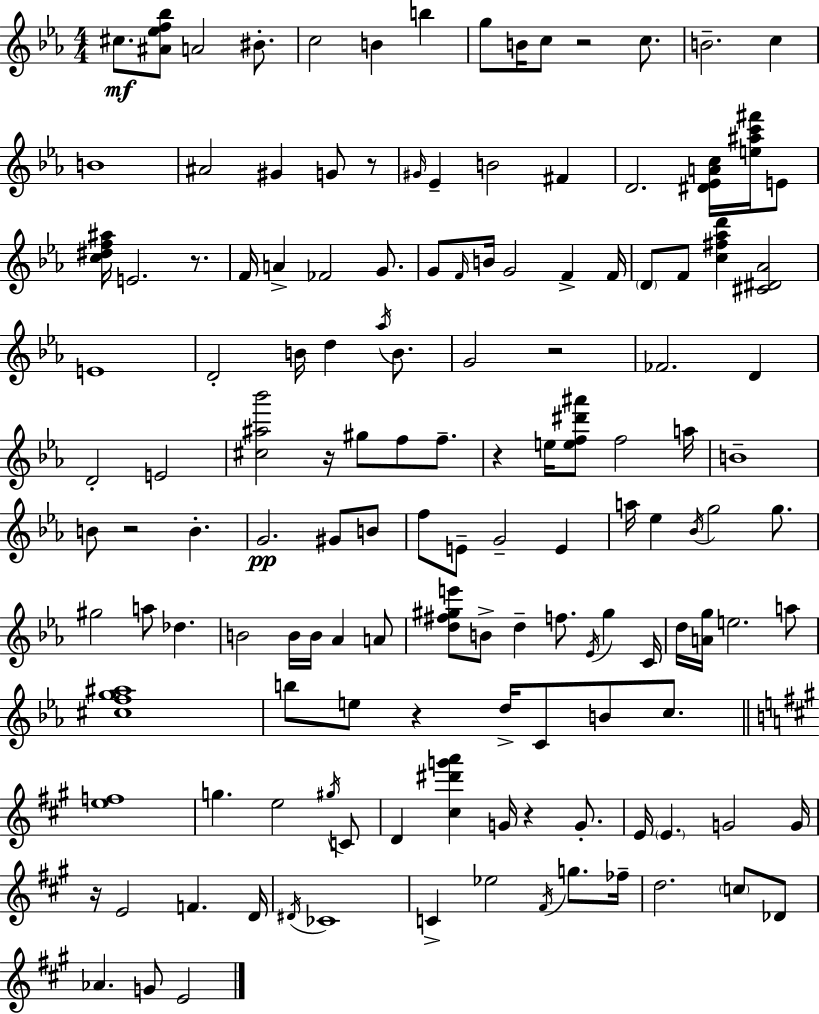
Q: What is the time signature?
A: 4/4